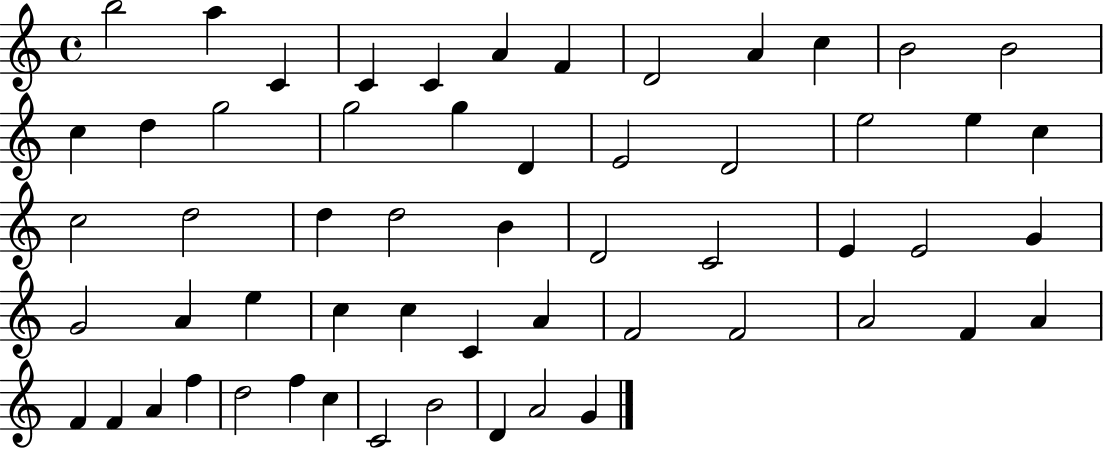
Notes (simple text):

B5/h A5/q C4/q C4/q C4/q A4/q F4/q D4/h A4/q C5/q B4/h B4/h C5/q D5/q G5/h G5/h G5/q D4/q E4/h D4/h E5/h E5/q C5/q C5/h D5/h D5/q D5/h B4/q D4/h C4/h E4/q E4/h G4/q G4/h A4/q E5/q C5/q C5/q C4/q A4/q F4/h F4/h A4/h F4/q A4/q F4/q F4/q A4/q F5/q D5/h F5/q C5/q C4/h B4/h D4/q A4/h G4/q